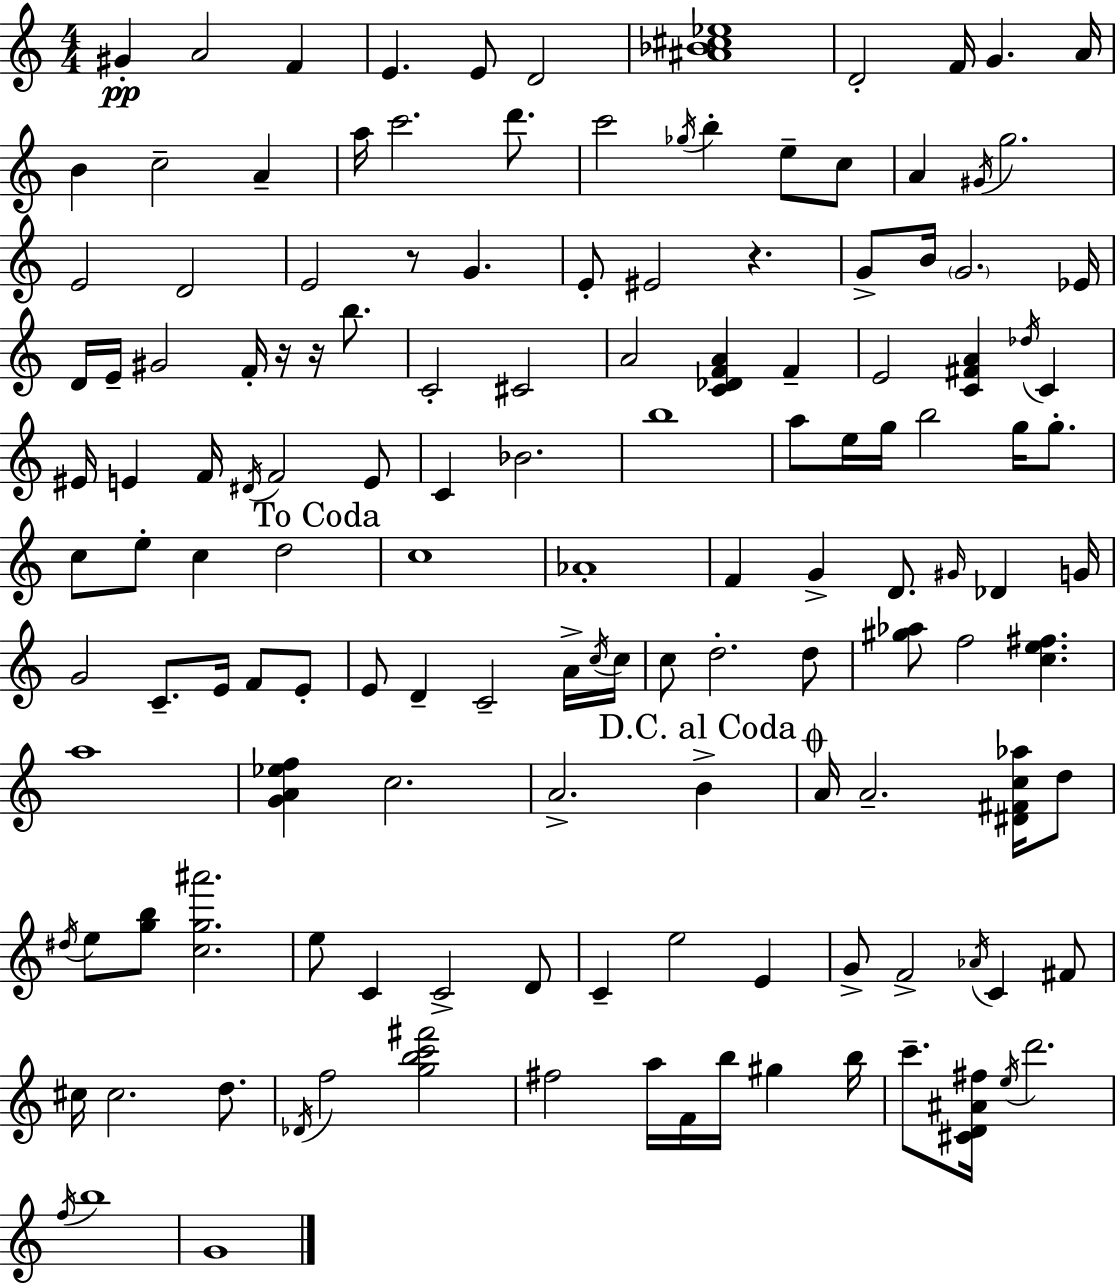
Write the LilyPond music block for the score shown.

{
  \clef treble
  \numericTimeSignature
  \time 4/4
  \key c \major
  gis'4-.\pp a'2 f'4 | e'4. e'8 d'2 | <ais' bes' cis'' ees''>1 | d'2-. f'16 g'4. a'16 | \break b'4 c''2-- a'4-- | a''16 c'''2. d'''8. | c'''2 \acciaccatura { ges''16 } b''4-. e''8-- c''8 | a'4 \acciaccatura { gis'16 } g''2. | \break e'2 d'2 | e'2 r8 g'4. | e'8-. eis'2 r4. | g'8-> b'16 \parenthesize g'2. ees'16 | \break d'16 e'16-- gis'2 f'16-. r16 r16 b''8. | c'2-. cis'2 | a'2 <c' des' f' a'>4 f'4-- | e'2 <c' fis' a'>4 \acciaccatura { des''16 } c'4 | \break eis'16 e'4 f'16 \acciaccatura { dis'16 } f'2 e'8 | c'4 bes'2. | b''1 | a''8 e''16 g''16 b''2 g''16 g''8.-. | \break c''8 e''8-. c''4 d''2 | \once \override Score.RehearsalMark.break-visibility = #begin-of-line-invisible \once \override Score.RehearsalMark.self-alignment-X = #RIGHT \mark "To Coda" c''1 | aes'1-. | f'4 g'4-> d'8. \grace { gis'16 } des'4 g'16 | \break g'2 c'8.-- e'16 f'8 e'8-. | e'8 d'4-- c'2-- a'16-> \acciaccatura { c''16 } c''16 | c''8 d''2.-. d''8 | <gis'' aes''>8 f''2 <c'' e'' fis''>4. | \break a''1 | <g' a' ees'' f''>4 c''2. | a'2.-> b'4-> | \once \override Score.RehearsalMark.break-visibility = #begin-of-line-invisible \once \override Score.RehearsalMark.self-alignment-X = #RIGHT \mark "D.C. al Coda" <>^\markup { \musicglyph "scripts.coda" } a'16 a'2.-- <dis' fis' c'' aes''>16 d''8 | \break \acciaccatura { dis''16 } e''8 <g'' b''>8 <c'' g'' ais'''>2. | e''8 c'4 c'2-> d'8 | c'4-- e''2 e'4 | g'8-> f'2-> \acciaccatura { aes'16 } c'4 fis'8 | \break cis''16 cis''2. d''8. | \acciaccatura { des'16 } f''2 <g'' b'' c''' fis'''>2 | fis''2 a''16 f'16 b''16 gis''4 b''16 | c'''8.-- <cis' d' ais' fis''>16 \acciaccatura { e''16 } d'''2. | \break \acciaccatura { f''16 } b''1 | g'1 | \bar "|."
}